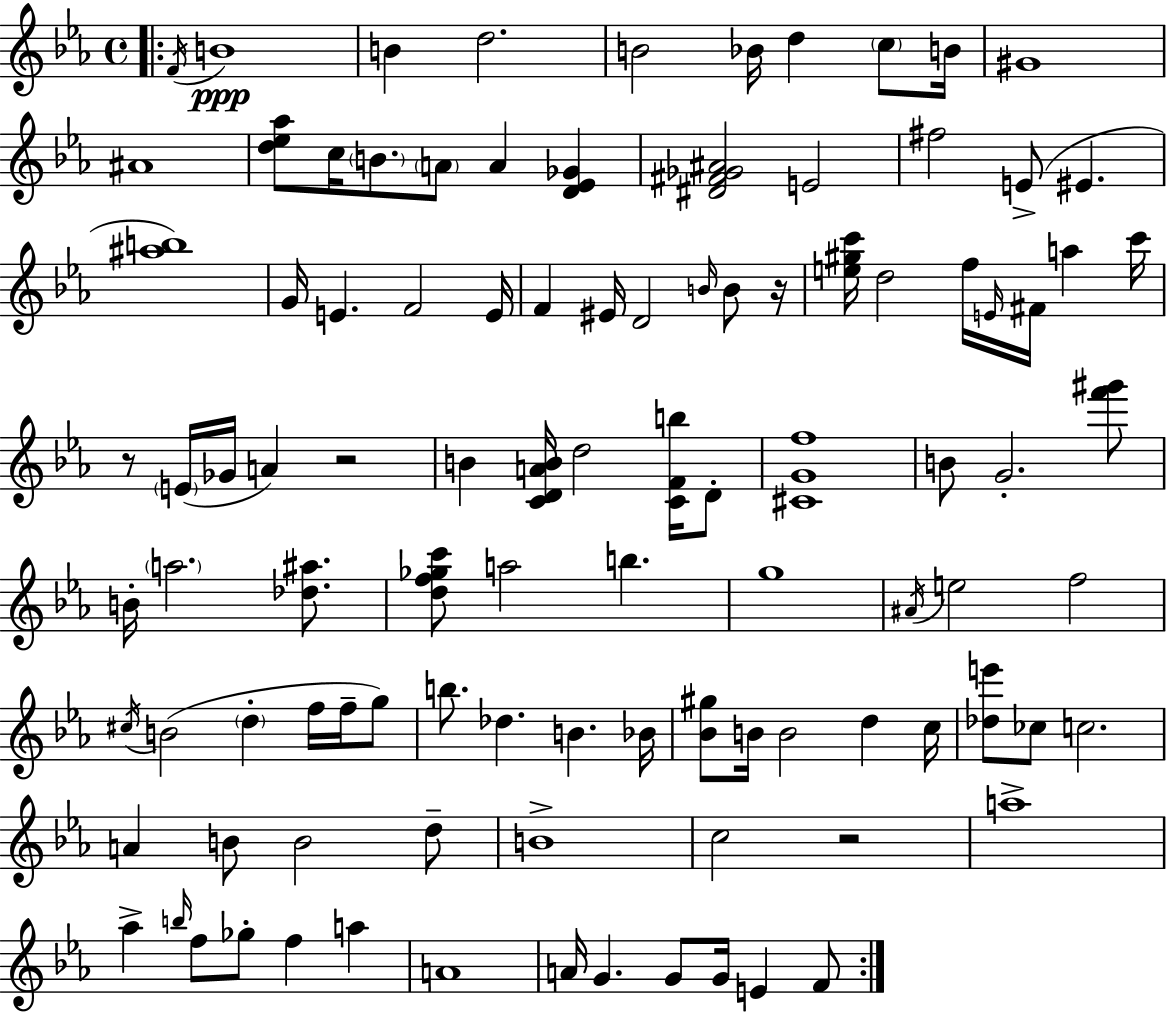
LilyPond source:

{
  \clef treble
  \time 4/4
  \defaultTimeSignature
  \key ees \major
  \repeat volta 2 { \bar ".|:" \acciaccatura { f'16 }\ppp b'1 | b'4 d''2. | b'2 bes'16 d''4 \parenthesize c''8 b'16 | gis'1 | \break ais'1 | <d'' ees'' aes''>8 c''16 \parenthesize b'8. \parenthesize a'8 a'4 <d' ees' ges'>4 | <dis' fis' ges' ais'>2 e'2 | fis''2 e'8->( eis'4. | \break <ais'' b''>1) | g'16 e'4. f'2 e'16 | f'4 eis'16 d'2 \grace { b'16 } b'8 r16 | <e'' gis'' c'''>16 d''2 f''16 \grace { e'16 } fis'16 a''4 c'''16 | \break r8 \parenthesize e'16( ges'16 a'4) r2 | b'4 <c' d' a' b'>16 d''2 <c' f' b''>16 d'8-. | <cis' g' f''>1 | b'8 g'2.-. <f''' gis'''>8 | \break b'16-. \parenthesize a''2. <des'' ais''>8. | <d'' f'' ges'' c'''>8 a''2 b''4. | g''1 | \acciaccatura { ais'16 } e''2 f''2 | \break \acciaccatura { cis''16 } b'2( \parenthesize d''4-. f''16 f''16-- g''8) | b''8. des''4. b'4. bes'16 | <bes' gis''>8 b'16 b'2 d''4 c''16 | <des'' e'''>8 ces''8 c''2. | \break a'4 b'8 b'2 d''8-- | b'1-> | c''2 r2 | a''1-> | \break aes''4-> \grace { b''16 } f''8 ges''8-. f''4 a''4 | a'1 | a'16 g'4. g'8 g'16 e'4 f'8 | }
}